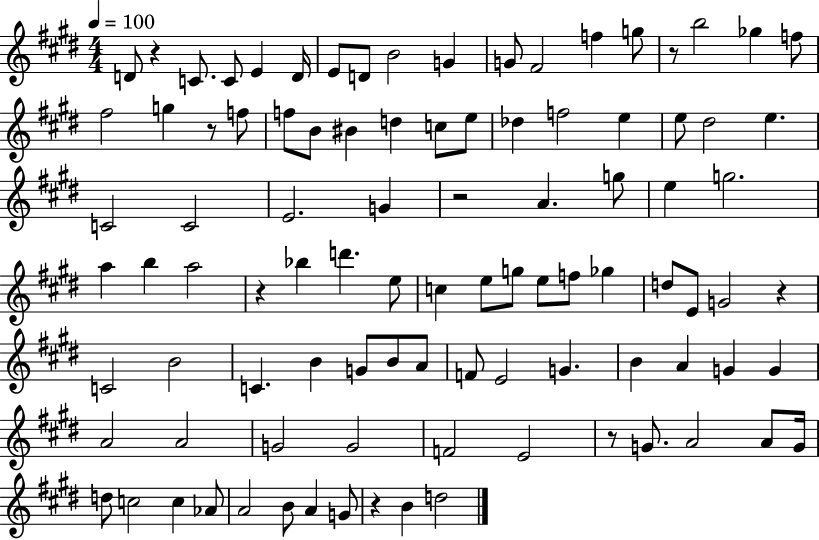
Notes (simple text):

D4/e R/q C4/e. C4/e E4/q D4/s E4/e D4/e B4/h G4/q G4/e F#4/h F5/q G5/e R/e B5/h Gb5/q F5/e F#5/h G5/q R/e F5/e F5/e B4/e B#4/q D5/q C5/e E5/e Db5/q F5/h E5/q E5/e D#5/h E5/q. C4/h C4/h E4/h. G4/q R/h A4/q. G5/e E5/q G5/h. A5/q B5/q A5/h R/q Bb5/q D6/q. E5/e C5/q E5/e G5/e E5/e F5/e Gb5/q D5/e E4/e G4/h R/q C4/h B4/h C4/q. B4/q G4/e B4/e A4/e F4/e E4/h G4/q. B4/q A4/q G4/q G4/q A4/h A4/h G4/h G4/h F4/h E4/h R/e G4/e. A4/h A4/e G4/s D5/e C5/h C5/q Ab4/e A4/h B4/e A4/q G4/e R/q B4/q D5/h